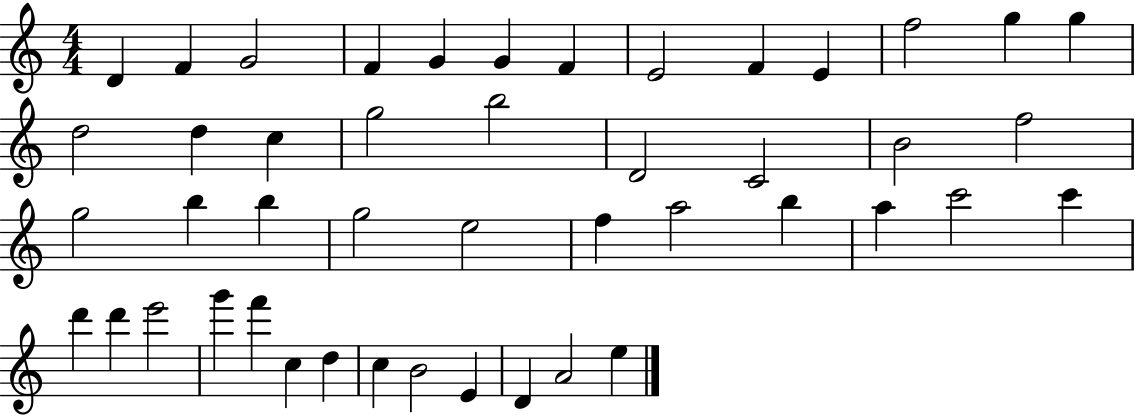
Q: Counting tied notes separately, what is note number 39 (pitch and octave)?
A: C5